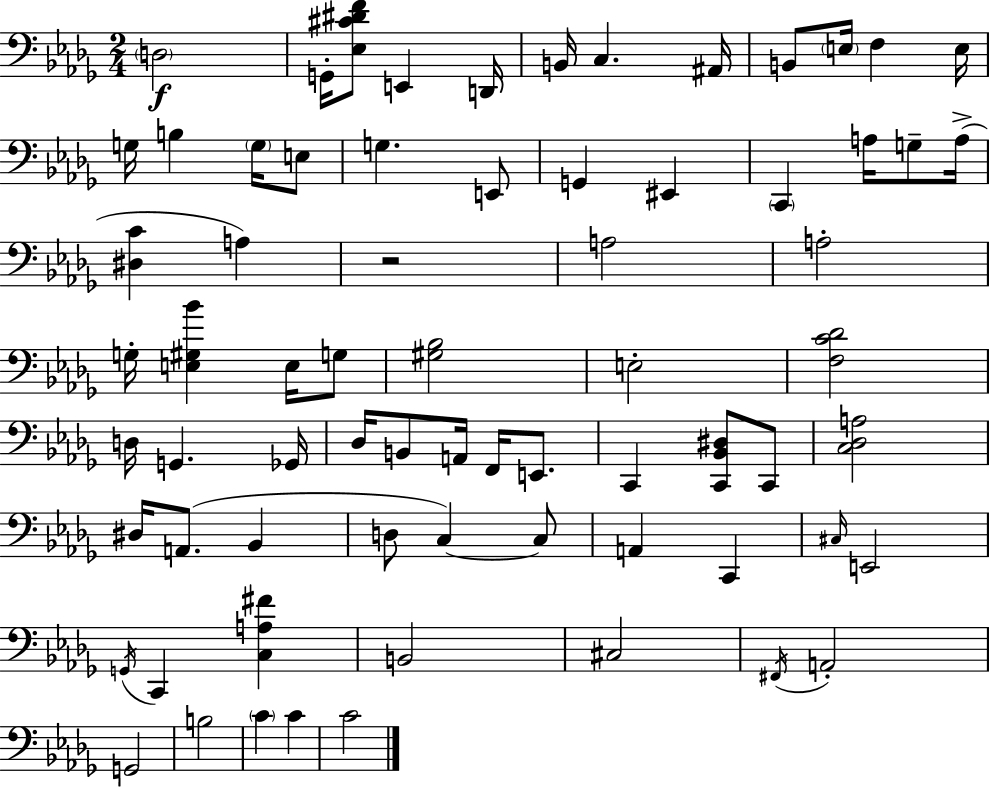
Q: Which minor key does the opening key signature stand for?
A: Bb minor